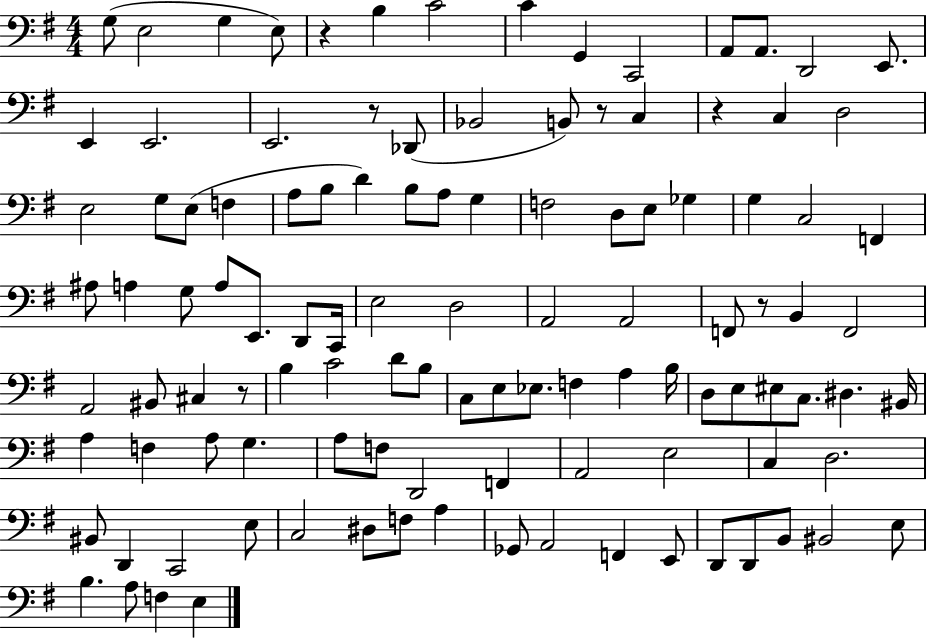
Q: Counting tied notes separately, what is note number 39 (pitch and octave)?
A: F2